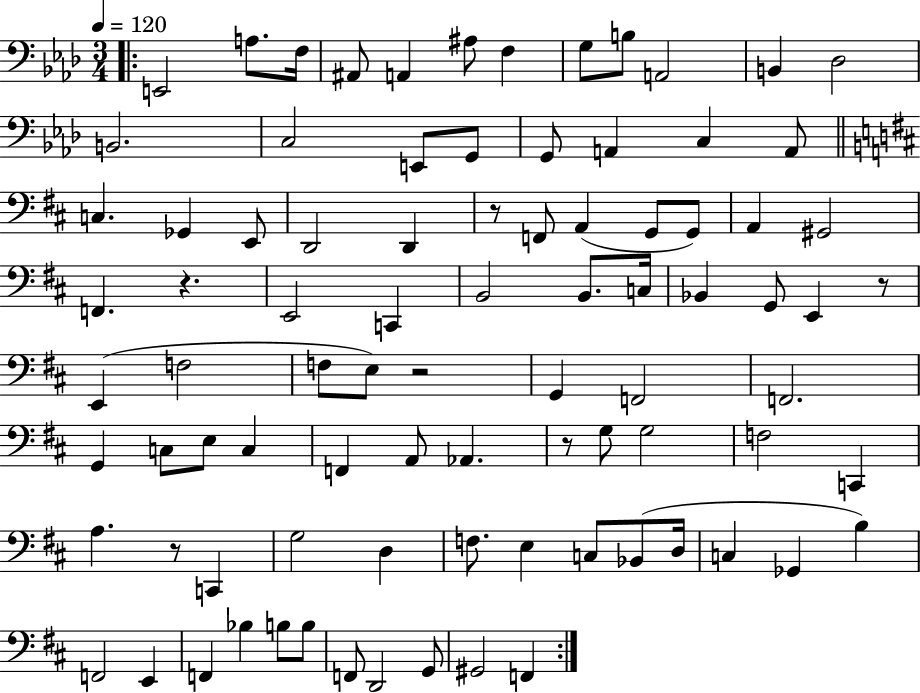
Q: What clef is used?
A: bass